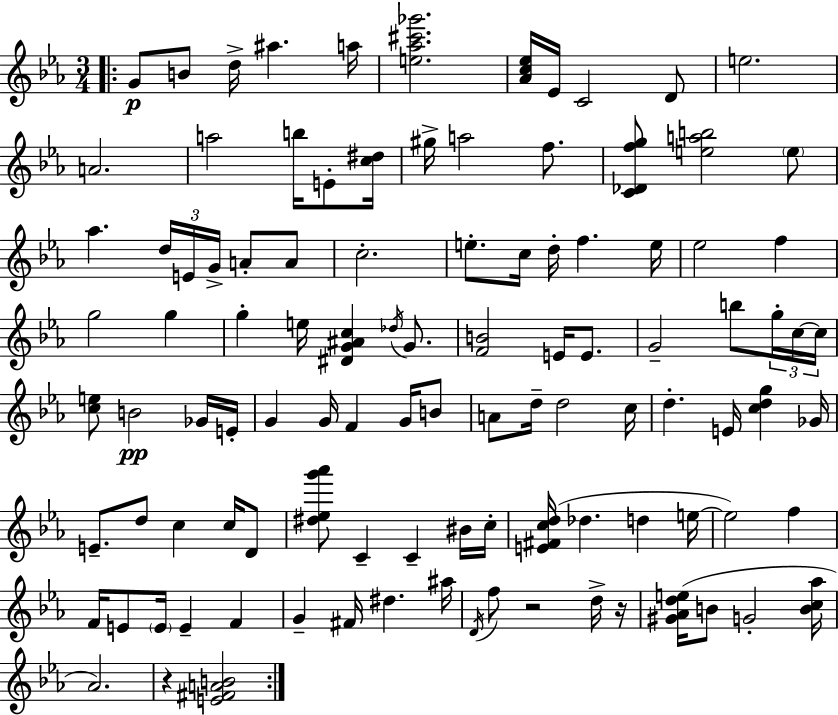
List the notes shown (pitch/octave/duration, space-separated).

G4/e B4/e D5/s A#5/q. A5/s [E5,Ab5,C#6,Gb6]/h. [Ab4,C5,Eb5]/s Eb4/s C4/h D4/e E5/h. A4/h. A5/h B5/s E4/e [C5,D#5]/s G#5/s A5/h F5/e. [C4,Db4,F5,G5]/e [E5,A5,B5]/h E5/e Ab5/q. 3(D5/s E4/s G4/s) A4/e A4/e C5/h. E5/e. C5/s D5/s F5/q. E5/s Eb5/h F5/q G5/h G5/q G5/q E5/s [D#4,G4,A#4,C5]/q {Db5/s} G4/e. [F4,B4]/h E4/s E4/e. G4/h B5/e 3(G5/s C5/s C5/s) [C5,E5]/e B4/h Gb4/s E4/s G4/q G4/s F4/q G4/s B4/e A4/e D5/s D5/h C5/s D5/q. E4/s [C5,D5,G5]/q Gb4/s E4/e. D5/e C5/q C5/s D4/e [D#5,Eb5,G6,Ab6]/e C4/q C4/q B#4/s C5/s [E4,F#4,C5,D5]/s Db5/q. D5/q E5/s E5/h F5/q F4/s E4/e E4/s E4/q F4/q G4/q F#4/s D#5/q. A#5/s {D4/s} F5/e R/h D5/s R/s [G#4,Ab4,D5,E5]/s B4/e G4/h [B4,C5,Ab5]/s Ab4/h. R/q [E4,F#4,A4,B4]/h